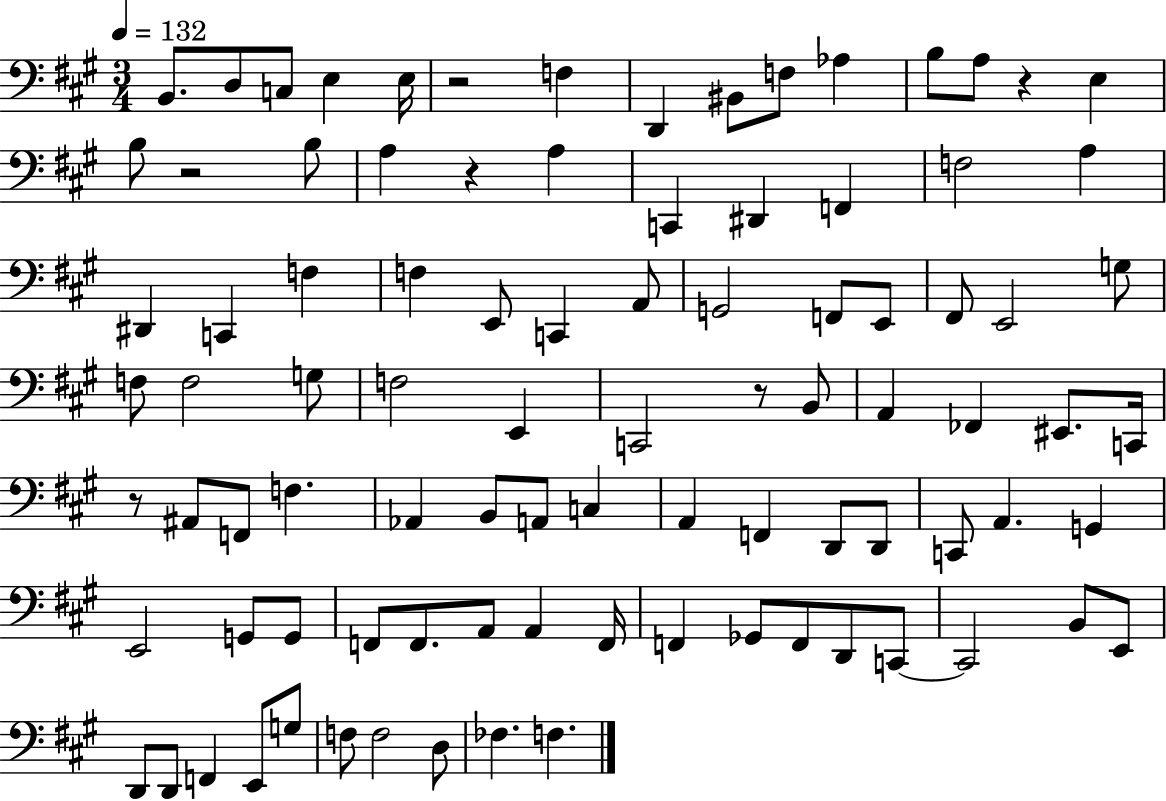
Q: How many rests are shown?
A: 6